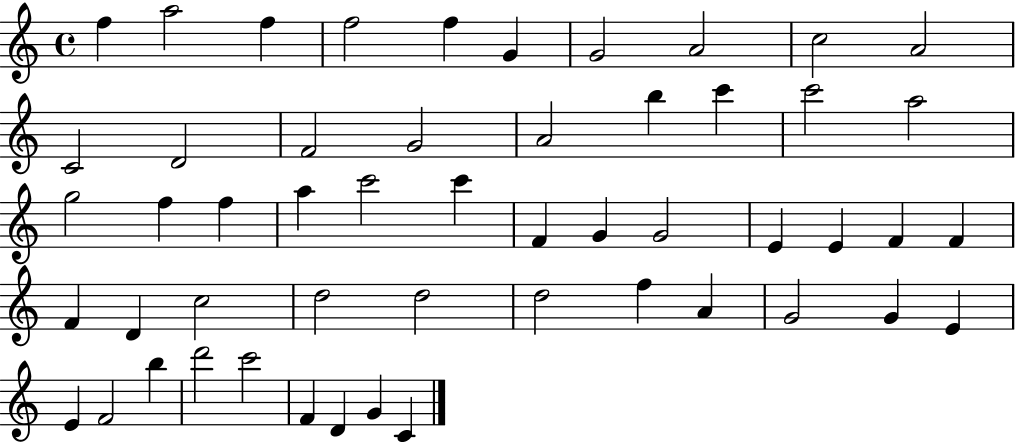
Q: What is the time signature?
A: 4/4